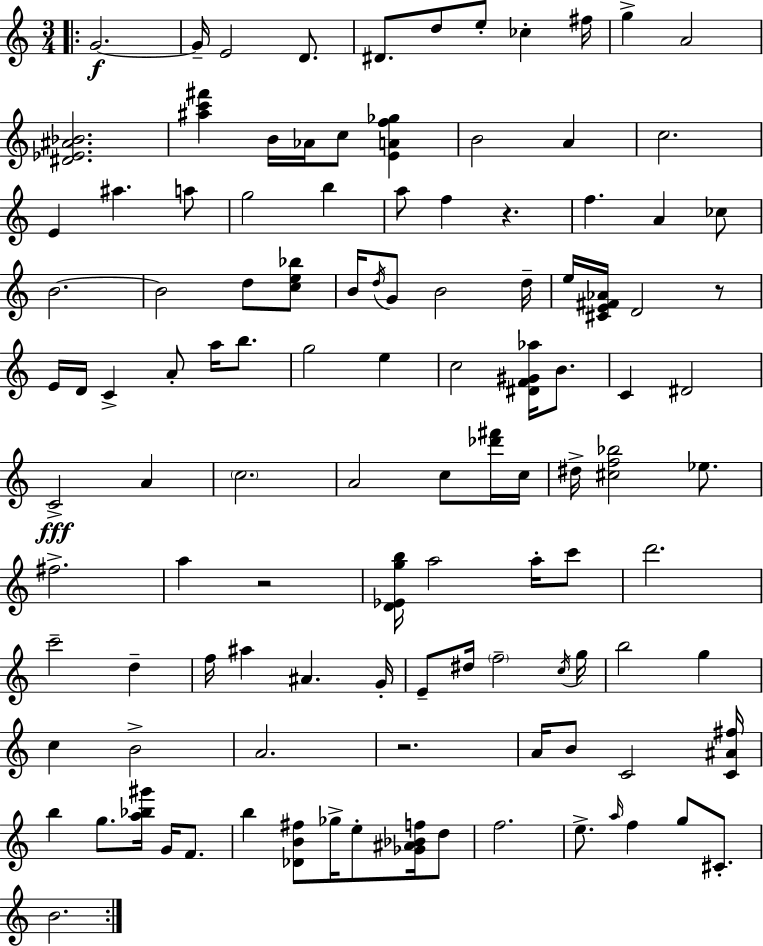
{
  \clef treble
  \numericTimeSignature
  \time 3/4
  \key a \minor
  \repeat volta 2 { \bar ".|:" g'2.~\f | g'16-- e'2 d'8. | dis'8. d''8 e''8-. ces''4-. fis''16 | g''4-> a'2 | \break <dis' ees' ais' bes'>2. | <ais'' c''' fis'''>4 b'16 aes'16 c''8 <e' a' f'' ges''>4 | b'2 a'4 | c''2. | \break e'4 ais''4. a''8 | g''2 b''4 | a''8 f''4 r4. | f''4. a'4 ces''8 | \break b'2.~ | b'2 d''8 <c'' e'' bes''>8 | b'16 \acciaccatura { d''16 } g'8 b'2 d''16-- | e''16 <cis' e' fis' aes'>16 d'2 r8 | \break e'16 d'16 c'4-> a'8-. a''16 b''8. | g''2 e''4 | c''2 <dis' f' gis' aes''>16 b'8. | c'4 dis'2 | \break c'2->\fff a'4 | \parenthesize c''2. | a'2 c''8 <des''' fis'''>16 c''16 | dis''16-> <cis'' f'' bes''>2 ees''8. | \break fis''2.-> | a''4 r2 | <d' ees' g'' b''>16 a''2 a''16-. c'''8 | d'''2. | \break c'''2-- d''4-- | f''16 ais''4 ais'4. g'16-. | e'8-- dis''16 \parenthesize f''2-- \acciaccatura { c''16 } g''16 | b''2 g''4 | \break c''4 b'2-> | a'2. | r2. | a'16 b'8 c'2 <c' ais' fis''>16 | \break b''4 g''8. <a'' bes'' gis'''>16 g'16 f'8. | b''4 <des' b' fis''>8 ges''16-> e''8-. <ges' ais' bes' f''>16 d''8 | f''2. | e''8.-> \grace { a''16 } f''4 g''8 cis'8.-. | \break b'2. | }
}